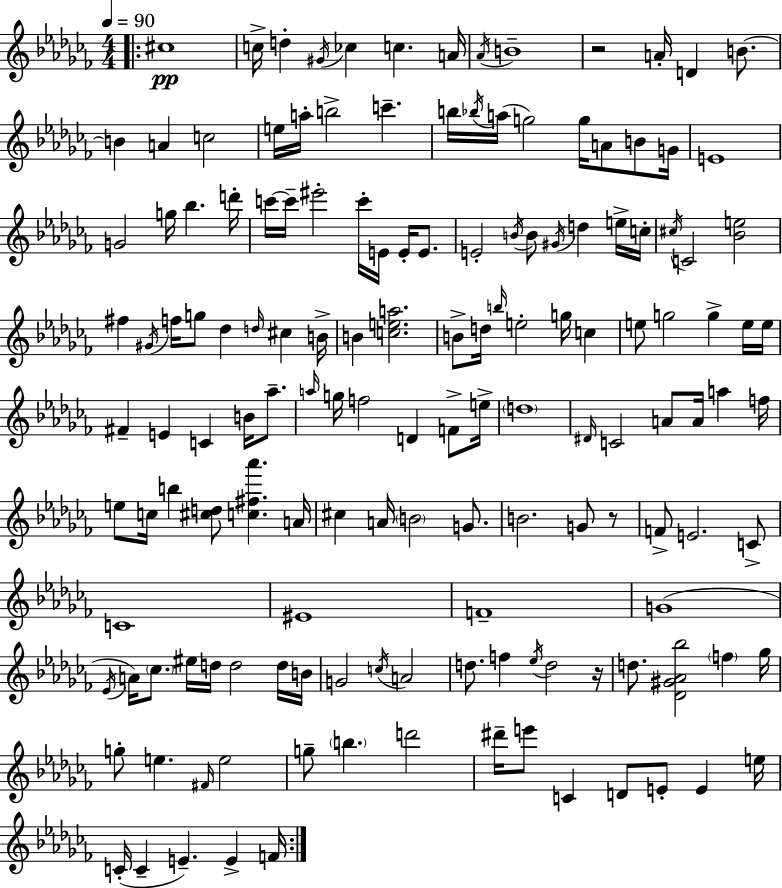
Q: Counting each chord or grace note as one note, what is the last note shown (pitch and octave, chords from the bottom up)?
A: F4